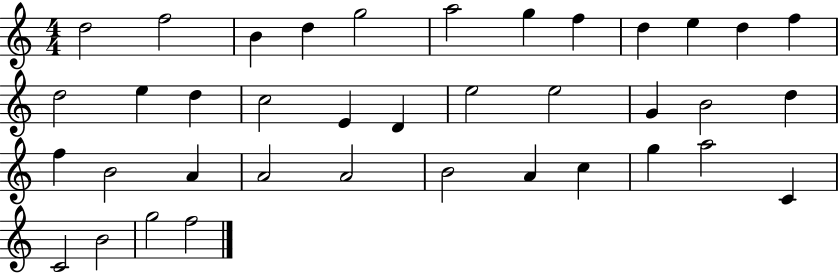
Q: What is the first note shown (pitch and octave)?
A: D5